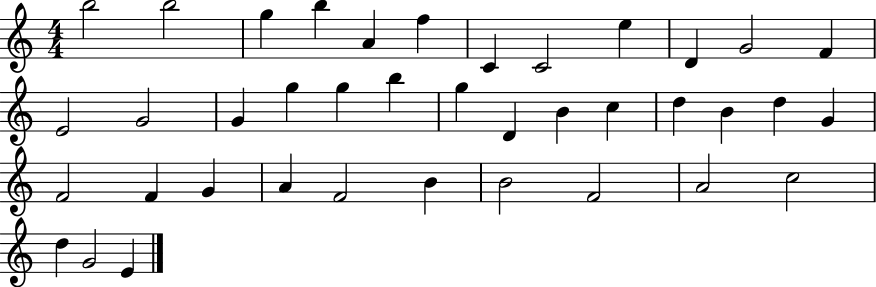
B5/h B5/h G5/q B5/q A4/q F5/q C4/q C4/h E5/q D4/q G4/h F4/q E4/h G4/h G4/q G5/q G5/q B5/q G5/q D4/q B4/q C5/q D5/q B4/q D5/q G4/q F4/h F4/q G4/q A4/q F4/h B4/q B4/h F4/h A4/h C5/h D5/q G4/h E4/q